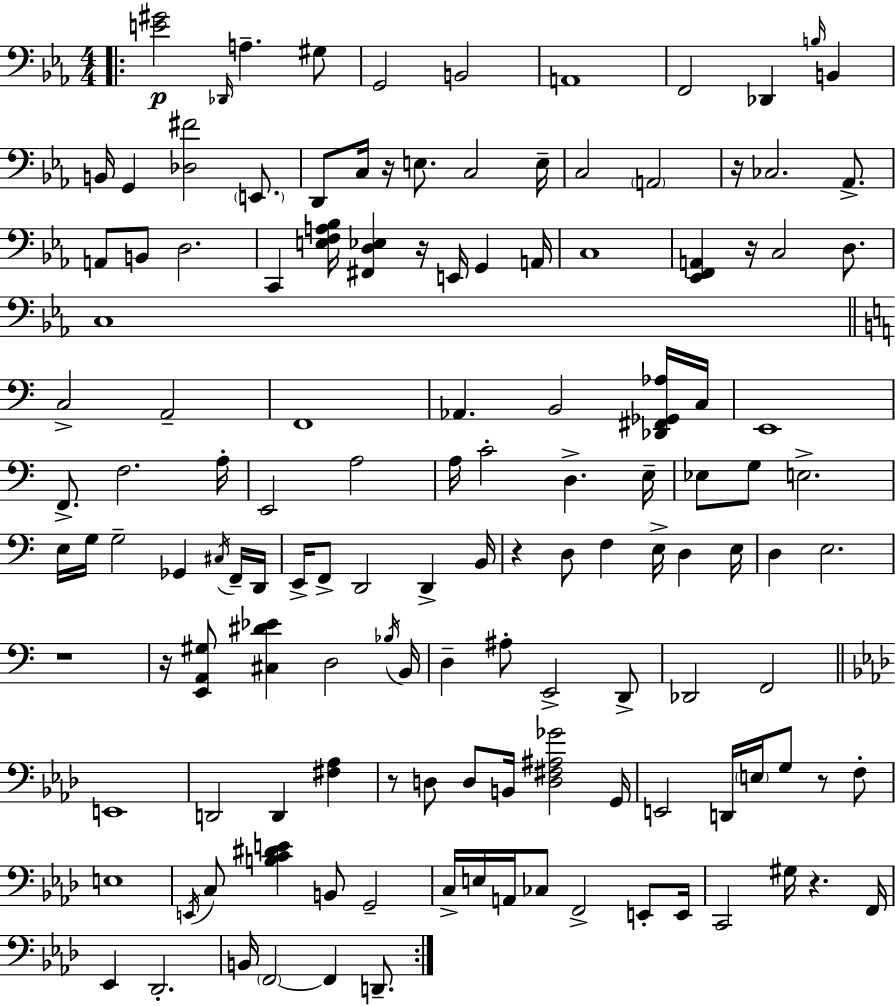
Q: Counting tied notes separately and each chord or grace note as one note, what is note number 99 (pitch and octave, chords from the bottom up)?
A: D2